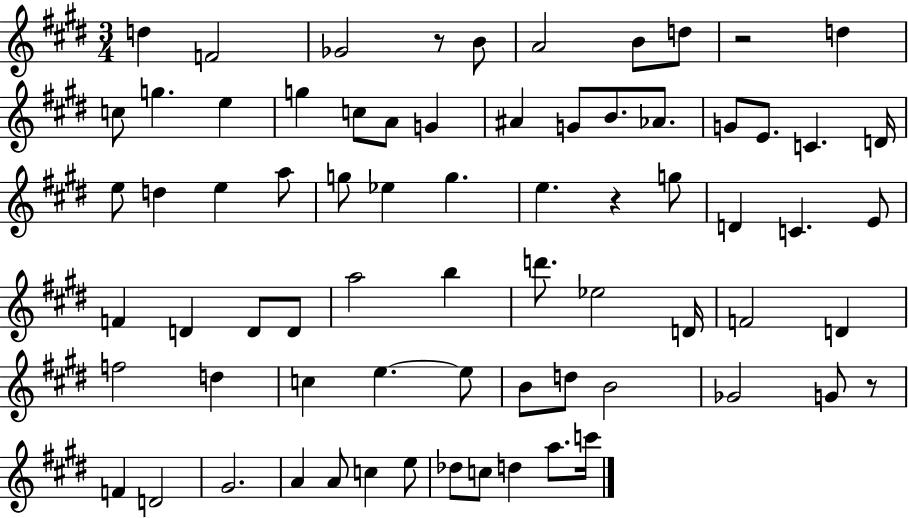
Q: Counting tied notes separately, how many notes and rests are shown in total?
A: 72